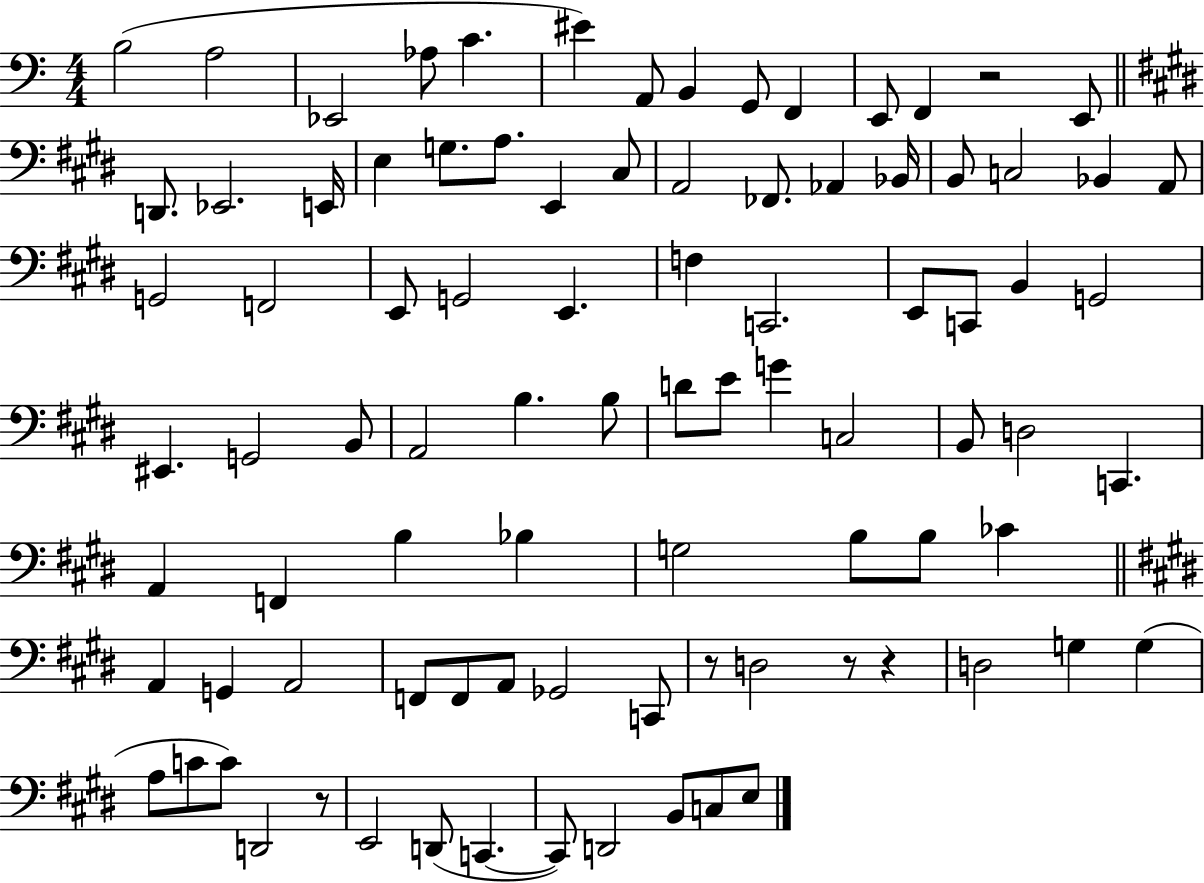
X:1
T:
M:4/4
L:1/8
K:C clef=bass
(B,4 A,4 | _E,,4 _A, C3 | ^E2) A,, B,,2 G,, F,,2 | E,, F,,2 z4 E,, ||
K:E clef=bass
=D,,3/2 _E,,6 =E,,/2 | E,2 =G,3/2 A,3/2 E,,2 C, | A,,4 _F,,3/2 _A,,2 _B,,/2 | B,, =C,4 _B,,2 A,, |
=G,,4 =F,,4 | E,, =G,,4 E,,3 | =F,2 =C,,6 | E,, =C,, B,,2 =G,,4 |
^E,,3 =G,,4 B,, | A,,4 B,3 B, | =D E =G2 =C,4 | B,, =D,4 =C,,3 |
A,,2 =F,,2 B,2 _B,2 | =G,4 B, B, _C2 ||
K:E clef=bass
A,,2 =G,,2 A,,4 | =F,, =F,, A,, _G,,4 =C,, | z =D,4 z z2 | =D,4 =G,2 (=G,2 |
A, =C =C) =D,,4 z | E,,4 (=D,, =C,,3- | =C,,) =D,,4 B,, =C, E, |]